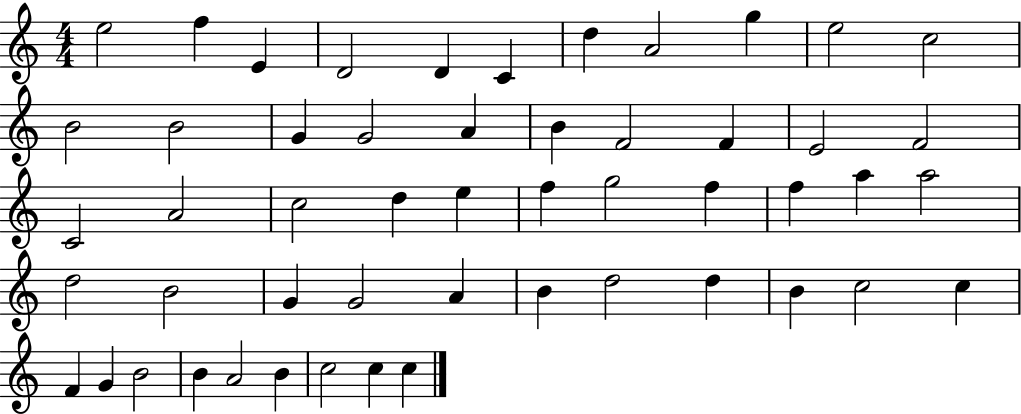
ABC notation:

X:1
T:
M:4/4
L:1/8
K:C
e4 f2 E2 | D4 D2 C2 | d2 A4 g2 | e4 c4 |
B4 B4 | G2 G4 A2 | B2 F4 F2 | E4 F4 |
C4 A4 | c4 d2 e2 | f2 g4 f2 | f2 a2 a4 |
d4 B4 | G2 G4 A2 | B2 d4 d2 | B2 c4 c2 |
F2 G2 B4 | B2 A4 B2 | c4 c2 c2 |]